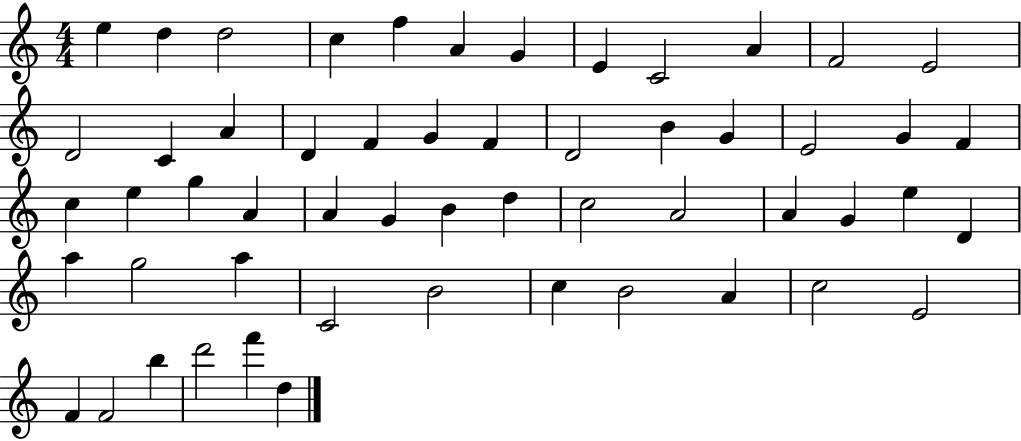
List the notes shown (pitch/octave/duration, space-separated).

E5/q D5/q D5/h C5/q F5/q A4/q G4/q E4/q C4/h A4/q F4/h E4/h D4/h C4/q A4/q D4/q F4/q G4/q F4/q D4/h B4/q G4/q E4/h G4/q F4/q C5/q E5/q G5/q A4/q A4/q G4/q B4/q D5/q C5/h A4/h A4/q G4/q E5/q D4/q A5/q G5/h A5/q C4/h B4/h C5/q B4/h A4/q C5/h E4/h F4/q F4/h B5/q D6/h F6/q D5/q